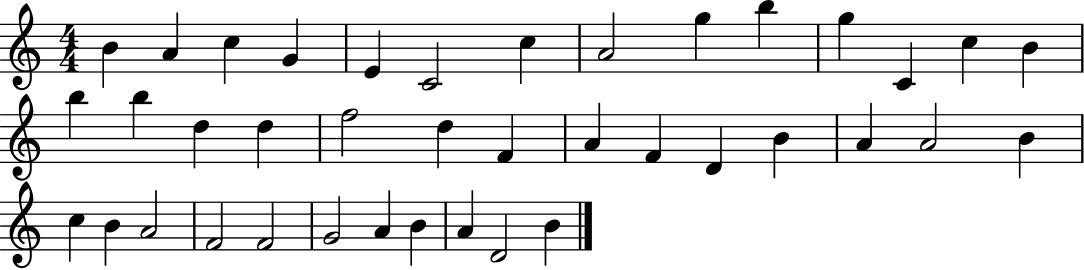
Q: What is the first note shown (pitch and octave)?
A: B4